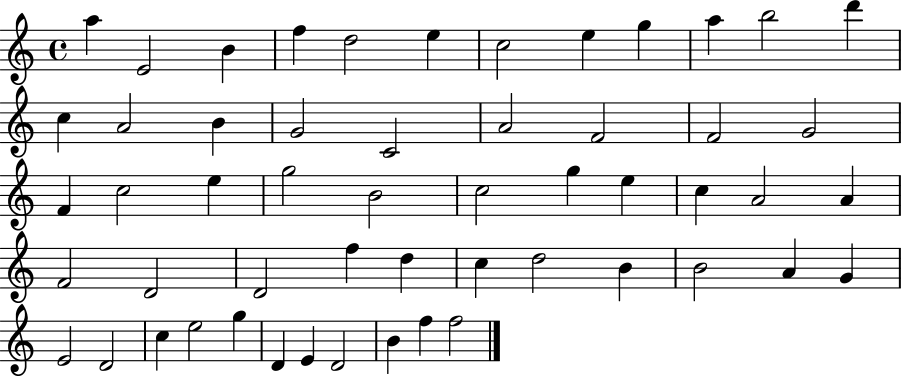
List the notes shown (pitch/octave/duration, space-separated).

A5/q E4/h B4/q F5/q D5/h E5/q C5/h E5/q G5/q A5/q B5/h D6/q C5/q A4/h B4/q G4/h C4/h A4/h F4/h F4/h G4/h F4/q C5/h E5/q G5/h B4/h C5/h G5/q E5/q C5/q A4/h A4/q F4/h D4/h D4/h F5/q D5/q C5/q D5/h B4/q B4/h A4/q G4/q E4/h D4/h C5/q E5/h G5/q D4/q E4/q D4/h B4/q F5/q F5/h